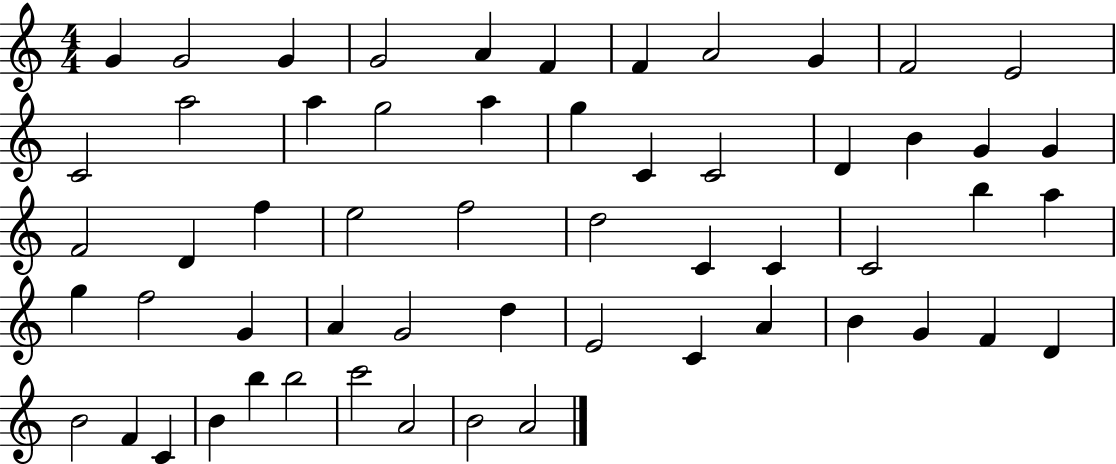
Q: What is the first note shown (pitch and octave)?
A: G4